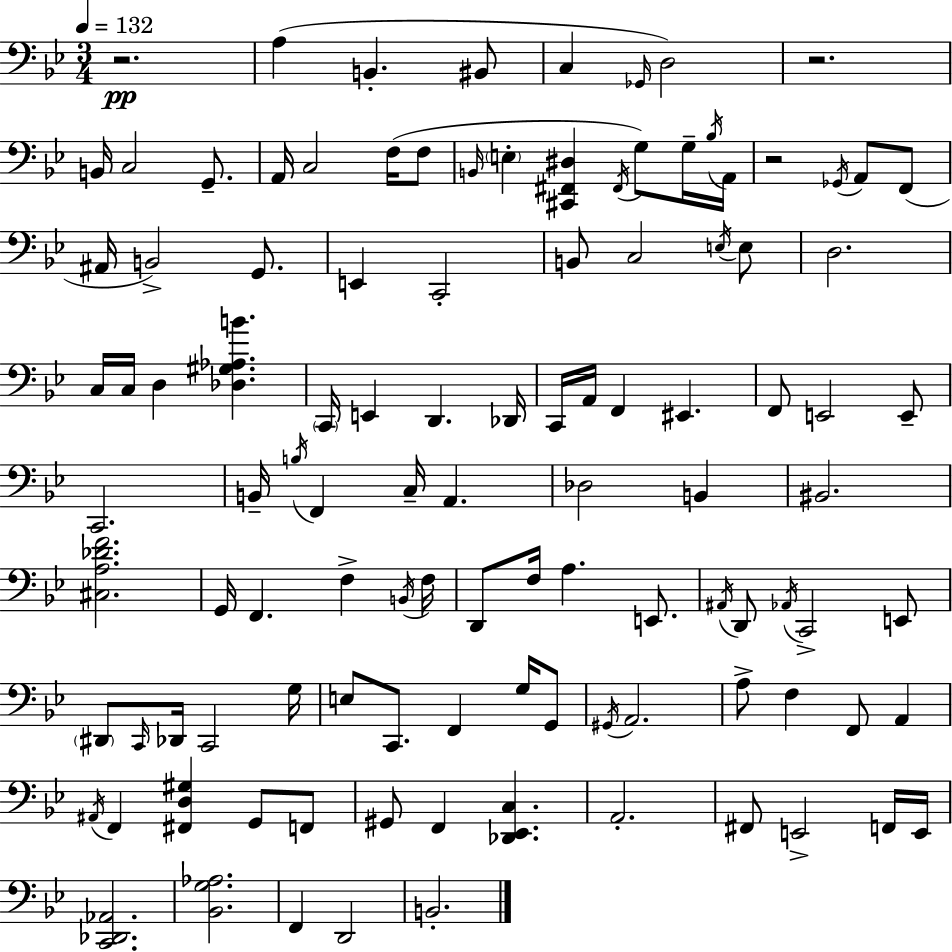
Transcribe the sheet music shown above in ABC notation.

X:1
T:
M:3/4
L:1/8
Q:1/4=132
K:Bb clef=bass
!pp!z6 | (A,2 .=B,,3 ^B,, | C,2 {_G,,/2} D,4) | z6 |
=B,,/2 C,4 !tenuto!G,,3/2 | A,,/2 C,4 (F,/2 F, | {=B,,/2} .=E,2 [^C,,^F,,^D,]2 {/^F,,/2} G,) !tenuto!G,/2 {/_B,/2} A,,/2 | z4 {/_G,,/2} A,, (F,, |
^A,,/2 !accent!=B,,4) G,,3/2 | =E,,2 .C,,4 | =B,, C,4 {/=E,/2} =E, | D,6 |
C,/2 C,/2 D,2 [_D,^G,_A,=B]3 | C,,/2 =E,,2 D,,3 _D,,/2 | C,,/2 A,,/2 F,,2 ^E,,3 | F,, =E,,4 !tenuto!=E,, |
C,,6 | !tenuto!=B,,/2 {/=B,/2} F,,2 !tenuto!C,/2 A,,3 | _D,4 =B,,2 | ^B,,6 |
[^C,A,_DF]6 | G,,/2 F,,3 !accent!F,2 {/=B,,/2} F,/2 | D,, F,/2 A,3 =E,,3/2 | {/^A,,/2} D,, {/_A,,/2} !accent!C,,4 =E,, |
^D,, {C,,/2} _D,,/2 C,,4 G,/2 | =E, C,,3/2 F,,2 G,/2 G,, | {/^G,,/2} A,,6 | !accent!A, F,2 F,, A,,2 |
{/^A,,/2} F,,2 [^F,,D,^G,]2 =G,, =F,, | ^G,, F,,2 [_D,,E,,C,]3 | .A,,6 | ^F,, !accent!=E,,4 =F,,/2 =E,,/2 |
[C,,_D,,_A,,]6 | [B,,G,_A,]6 | F,,2 D,,4 | .=B,,6 |]